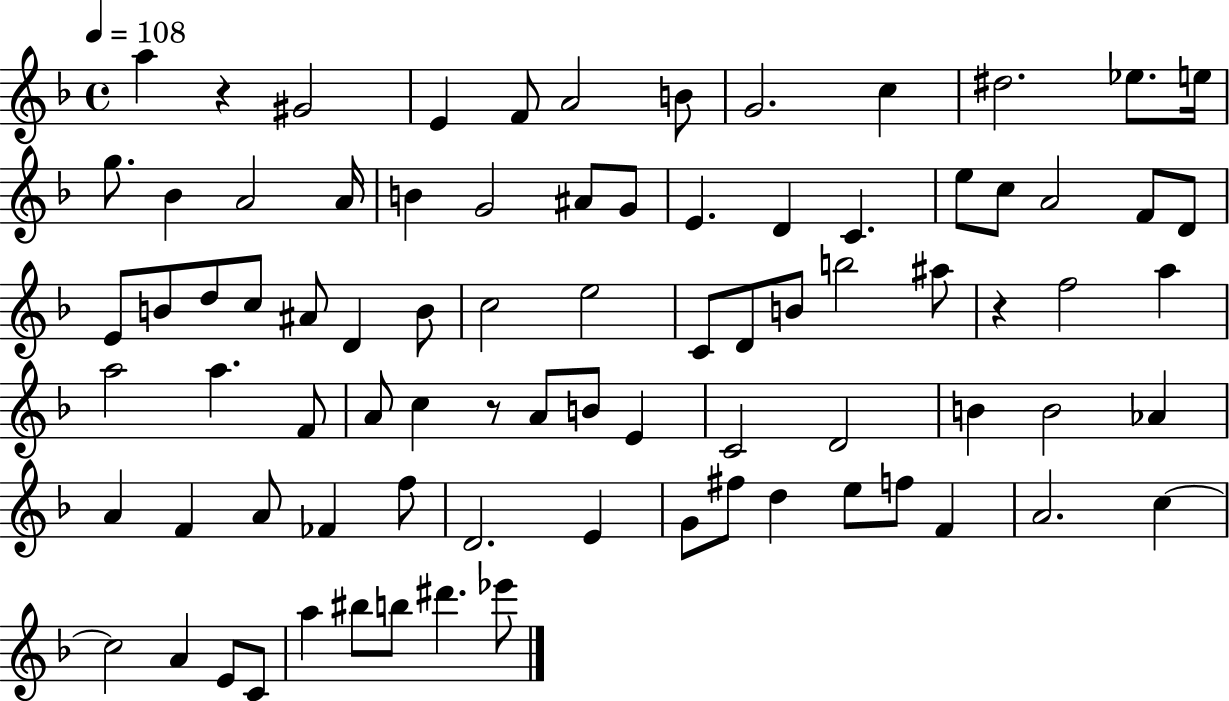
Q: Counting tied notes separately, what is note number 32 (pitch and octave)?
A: A#4